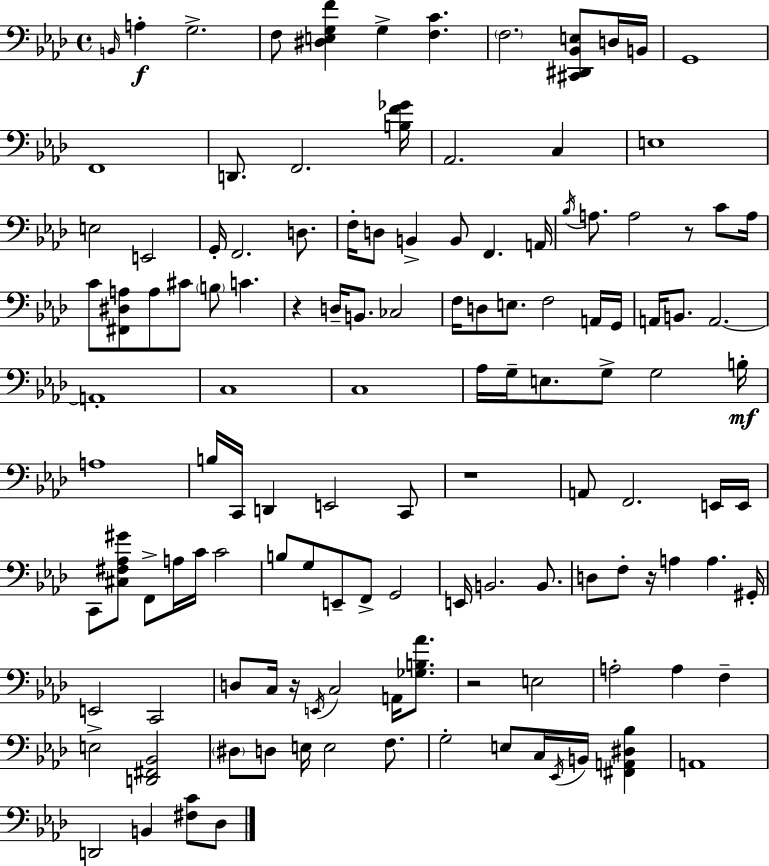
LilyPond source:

{
  \clef bass
  \time 4/4
  \defaultTimeSignature
  \key aes \major
  \grace { b,16 }\f a4-. g2.-> | f8 <dis e g f'>4 g4-> <f c'>4. | \parenthesize f2. <cis, dis, bes, e>8 d16 b,16 | g,1 | \break f,1 | d,8. f,2. <b f' ges'>16 | aes,2. c4 | e1 | \break e2 e,2 | g,16-. f,2. d8. | f16-. d8 b,4-> b,8 f,4. a,16 | \acciaccatura { bes16 } a8. a2 r8 c'8 a16 | \break c'8 <fis, dis a>8 a8 cis'8 \parenthesize b8 c'4. | r4 d16-- b,8. ces2 | f16 d8 e8. f2 a,16 g,16 | a,16 b,8. a,2.~ | \break a,1-. | c1 | c1 | aes16 g16-- e8. g8-> g2 b16-.\mf | \break a1 | b16 c,16 d,4 e,2 c,8 | r1 | a,8 f,2. e,16 e,16 | \break c,8 <cis fis aes gis'>8 f,8-> a16 c'16 c'2 | b8 g8 e,8-- f,8-> g,2 | e,16 b,2. b,8. | d8 f8-. r16 a4 a4. gis,16-. | \break e,2 c,2 | d8 c16 r16 \acciaccatura { e,16 } c2 a,16 <ges b aes'>8. | r2 e2 | a2-. a4 f4-- | \break e2-> <d, fis, bes,>2 | \parenthesize dis8 d8 e16 e2 f8. | g2-. e8 c16 \acciaccatura { ees,16 } b,16 <fis, a, dis bes>4 | a,1 | \break d,2 b,4 <fis c'>8 des8 | \bar "|."
}